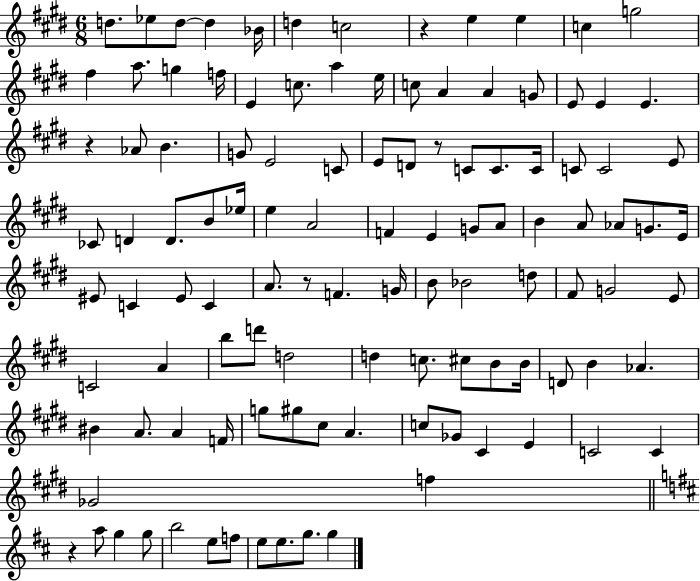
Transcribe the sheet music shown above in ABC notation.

X:1
T:
M:6/8
L:1/8
K:E
=d3/2 _e =d- =d2 _B/2 | =d2 =c4 | z2 e2 e2 | =c2 =g4 |
f2 a3/2 =g2 =f/2 | E2 =c3/2 a2 e/2 | =c A2 A2 =G | E E2 E3 |
z2 _A B3 | =G E4 =C | E =D z =C =C3/2 =C/2 | =C =C4 E |
_C =D2 =D3/2 B _e/2 | e2 A4 | =F2 E2 =G A | B2 A _A =G3/2 E/2 |
^E =C2 ^E =C2 | A3/2 z =F3 =G/2 | B _B4 =d | F =G4 E |
=C4 A2 | b =d' =d4 | =d2 =c3/2 ^c B B/2 | =D B2 _A3 |
^B2 A3/2 A2 =F/2 | =g ^g c A3 | =c _G ^C2 E2 | =C4 =C2 |
_G4 =f2 ||
K:Bm
z2 a g2 g | b4 e =f | e e3/2 g3/2 g2 |]